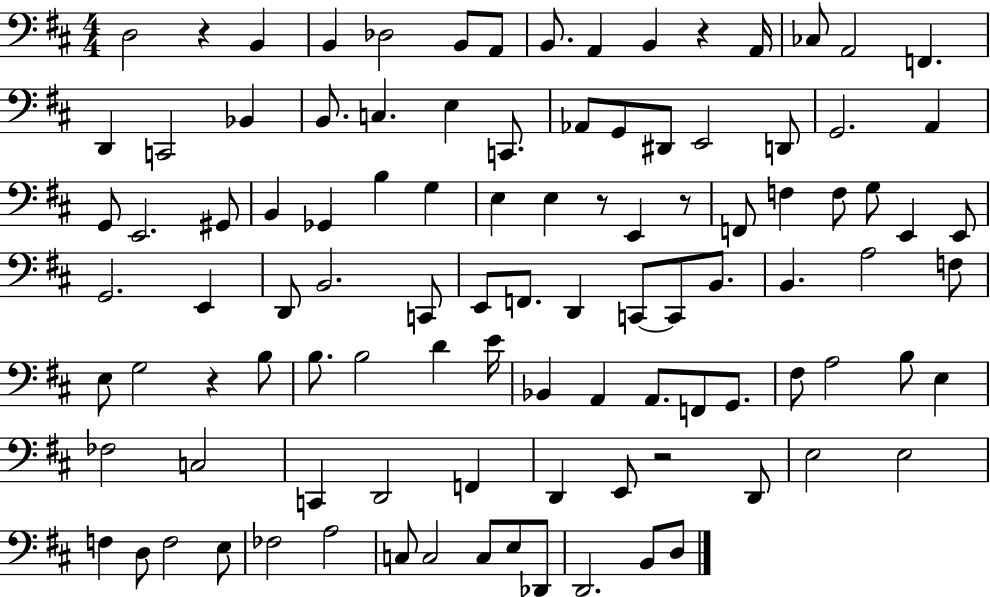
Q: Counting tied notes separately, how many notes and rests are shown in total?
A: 103